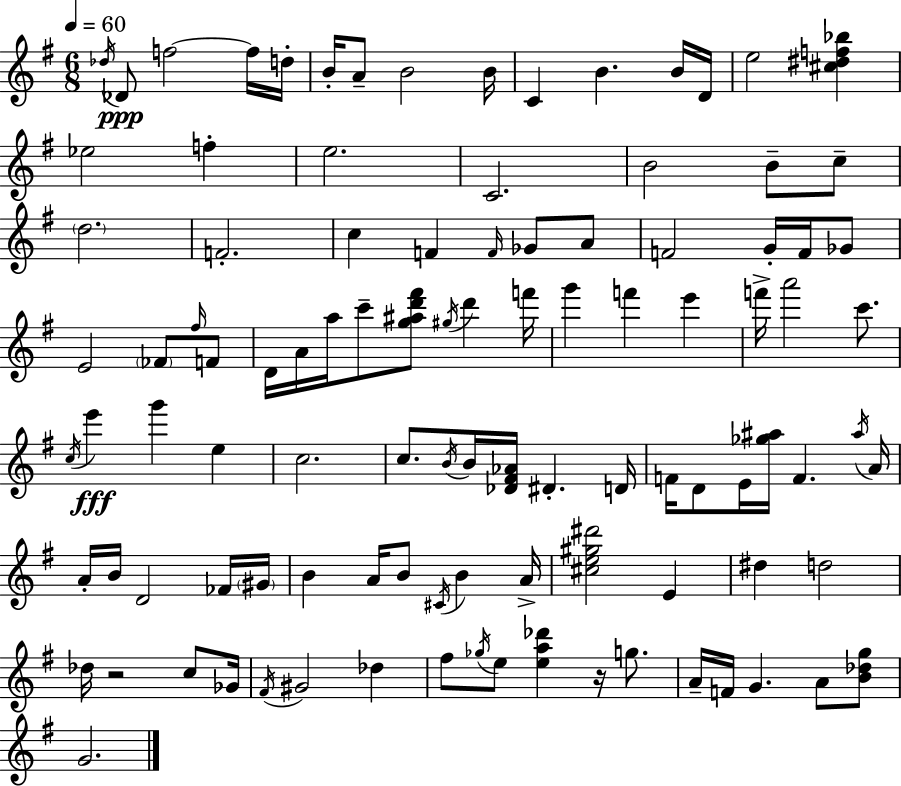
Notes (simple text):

{Db5/s} Db4/e F5/h F5/s D5/s B4/s A4/e B4/h B4/s C4/q B4/q. B4/s D4/s E5/h [C#5,D#5,F5,Bb5]/q Eb5/h F5/q E5/h. C4/h. B4/h B4/e C5/e D5/h. F4/h. C5/q F4/q {F4/s} Gb4/e A4/e F4/h G4/s F4/s Gb4/e E4/h Fb4/e {F#5/s} F4/e D4/s A4/s A5/s C6/e [G5,A#5,D6,F#6]/e {G#5/s} D6/q F6/s G6/q F6/q E6/q F6/s A6/h C6/e. {C5/s} E6/q G6/q E5/q C5/h. C5/e. {B4/s} B4/s [Db4,F#4,Ab4]/s D#4/q. D4/s F4/s D4/e E4/s [Gb5,A#5]/s F4/q. {A#5/s} A4/s A4/s B4/s D4/h Fb4/s G#4/s B4/q A4/s B4/e {C#4/s} B4/q A4/s [C#5,E5,G#5,D#6]/h E4/q D#5/q D5/h Db5/s R/h C5/e Gb4/s {F#4/s} G#4/h Db5/q F#5/e {Gb5/s} E5/e [E5,A5,Db6]/q R/s G5/e. A4/s F4/s G4/q. A4/e [B4,Db5,G5]/e G4/h.